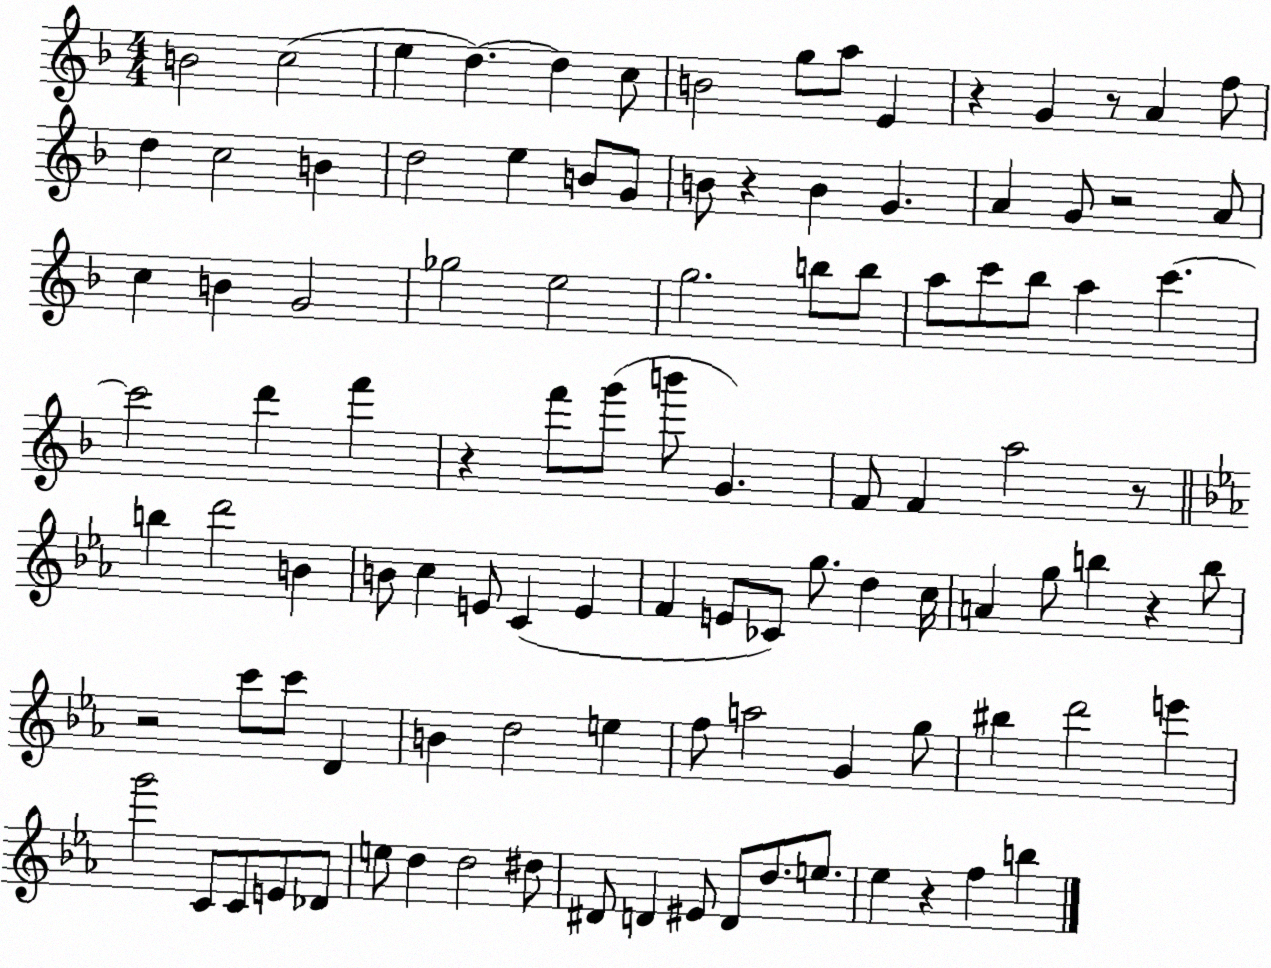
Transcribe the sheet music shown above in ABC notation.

X:1
T:
M:4/4
L:1/8
K:F
=B4 (c4 | e2 d3-) d2 c | =B4 g a E2 | z2 G2 z A2 f |
d2 c4 =B2 | d4 e2 =B G | =B z2 =B2 G3 | A2 G z4 A |
c2 =B2 G4 | _g4 e4 | g6 =b =b | a c' b a2 c'3- |
c'4 d'2 f'2 | z2 f' (g' =b' G3) | F F2 a4 z ||
K:Eb
=b2 d'4 =B2 | =B c2 =E (C2 =E2 | F2 =E _C) g3/2 d2 =c/2 | =A2 g =b2 z2 =b |
z4 c' c' D2 | =B2 d4 =e2 | f =a4 G2 g | ^b2 d'4 =e'2 |
g'4 C C =E _D | =e d2 d4 ^d | ^D =D2 ^E =D =d3/2 =e3/2 | e2 z2 f2 =b2 |]